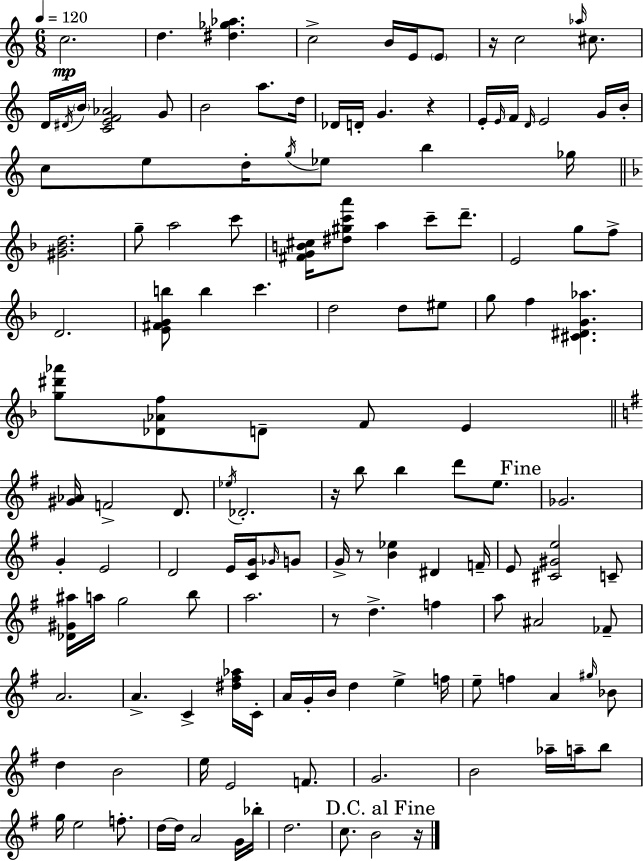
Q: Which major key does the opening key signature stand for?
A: C major